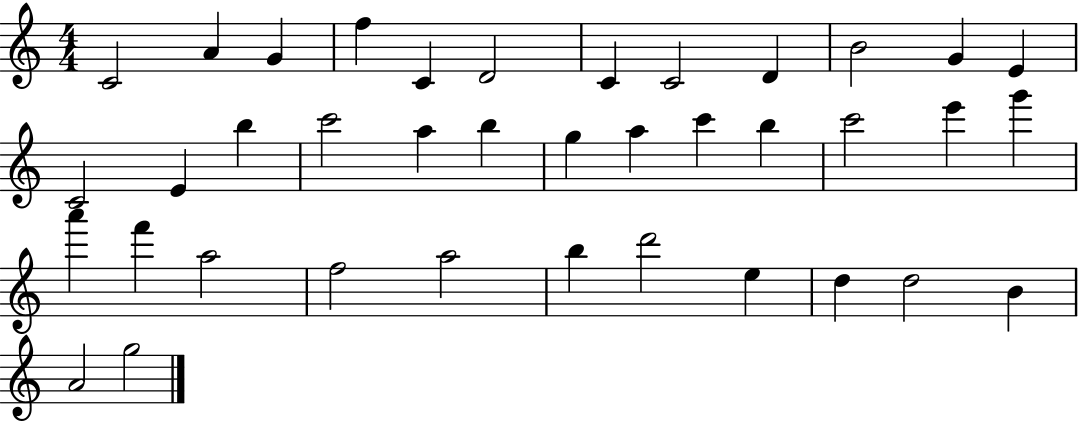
{
  \clef treble
  \numericTimeSignature
  \time 4/4
  \key c \major
  c'2 a'4 g'4 | f''4 c'4 d'2 | c'4 c'2 d'4 | b'2 g'4 e'4 | \break c'2 e'4 b''4 | c'''2 a''4 b''4 | g''4 a''4 c'''4 b''4 | c'''2 e'''4 g'''4 | \break a'''4 f'''4 a''2 | f''2 a''2 | b''4 d'''2 e''4 | d''4 d''2 b'4 | \break a'2 g''2 | \bar "|."
}